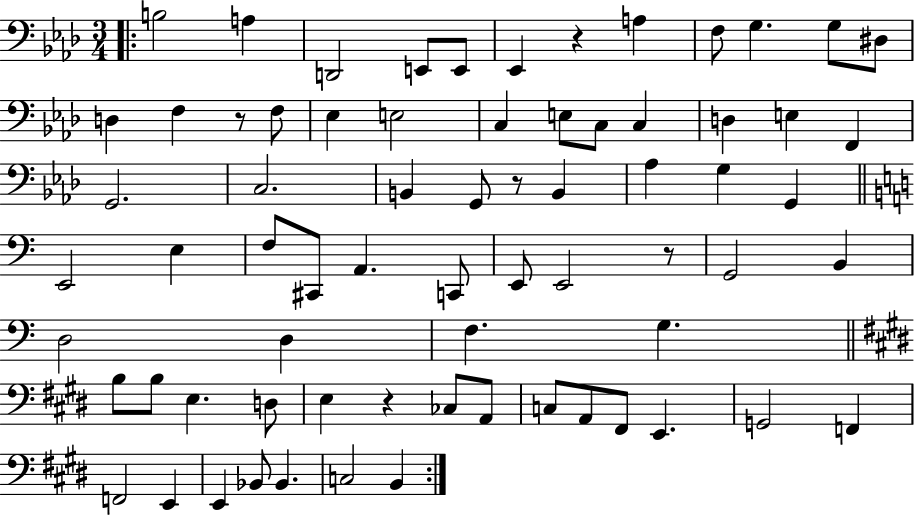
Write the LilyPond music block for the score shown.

{
  \clef bass
  \numericTimeSignature
  \time 3/4
  \key aes \major
  \repeat volta 2 { \bar ".|:" b2 a4 | d,2 e,8 e,8 | ees,4 r4 a4 | f8 g4. g8 dis8 | \break d4 f4 r8 f8 | ees4 e2 | c4 e8 c8 c4 | d4 e4 f,4 | \break g,2. | c2. | b,4 g,8 r8 b,4 | aes4 g4 g,4 | \break \bar "||" \break \key a \minor e,2 e4 | f8 cis,8 a,4. c,8 | e,8 e,2 r8 | g,2 b,4 | \break d2 d4 | f4. g4. | \bar "||" \break \key e \major b8 b8 e4. d8 | e4 r4 ces8 a,8 | c8 a,8 fis,8 e,4. | g,2 f,4 | \break f,2 e,4 | e,4 bes,8 bes,4. | c2 b,4 | }
}